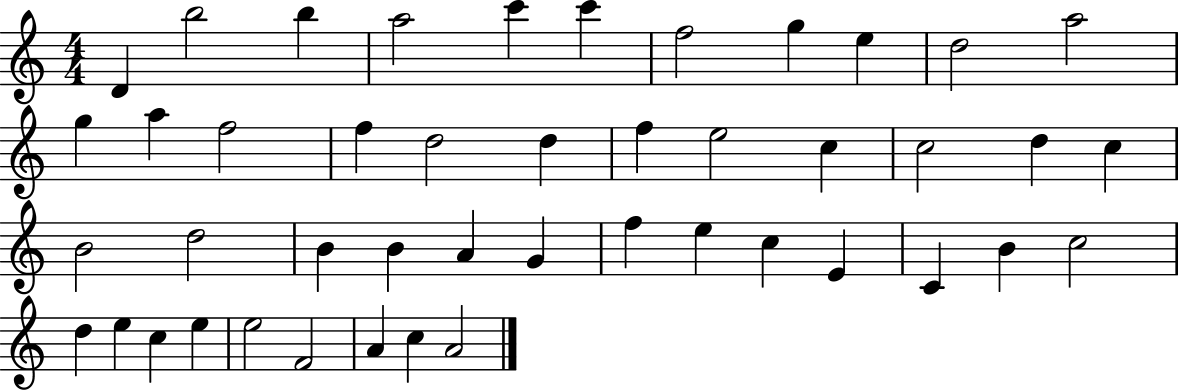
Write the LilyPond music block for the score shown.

{
  \clef treble
  \numericTimeSignature
  \time 4/4
  \key c \major
  d'4 b''2 b''4 | a''2 c'''4 c'''4 | f''2 g''4 e''4 | d''2 a''2 | \break g''4 a''4 f''2 | f''4 d''2 d''4 | f''4 e''2 c''4 | c''2 d''4 c''4 | \break b'2 d''2 | b'4 b'4 a'4 g'4 | f''4 e''4 c''4 e'4 | c'4 b'4 c''2 | \break d''4 e''4 c''4 e''4 | e''2 f'2 | a'4 c''4 a'2 | \bar "|."
}